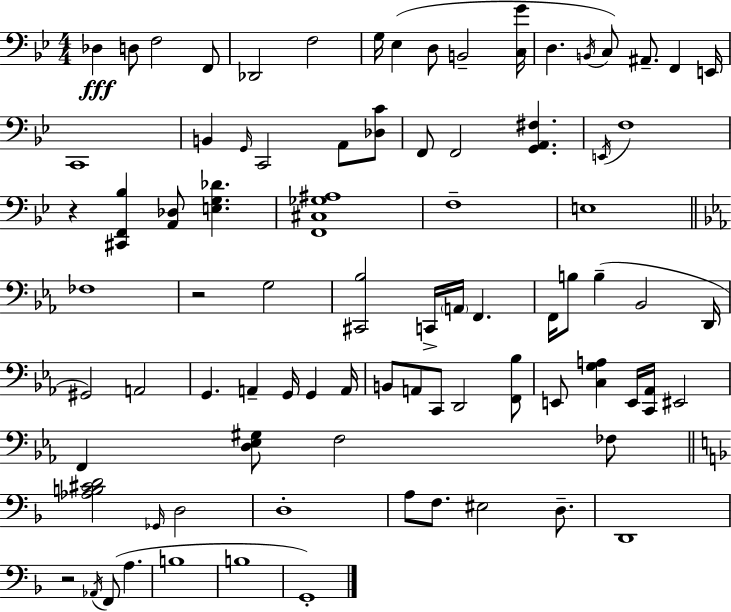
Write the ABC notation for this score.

X:1
T:
M:4/4
L:1/8
K:Gm clef=bass
!fff!_D,2 =D, F,4 F,, | _D,,4 F,4 | G,/2 (E,2 D, !tenuto!=B,,4 [C,G]/2 | D,3 {/=B,,/2} C,) !tenuto!^A,,3/2 F,,2 =E,,/2 |
C,,8 | =B,,2 {G,,/2} C,,4 A,, [_D,C] | F,, F,,4 [G,,A,,^F,]3 | {/=E,,/2} F,8 |
z2 [^C,,F,,B,]2 [A,,_D,] [=E,G,_D]3 | [F,,^C,_G,^A,]8 | !tenuto!F,8 | =E,8 ||
K:Eb clef=bass
_F,8 | z4 G,4 | [^C,,B,]4 !accent!=C,,/2 =A,,/2 F,,3 | F,,/2 =B, (!tenuto!=B,2 _B,,4 D,,/2 |
^G,,4) =A,,4 | G,,3 !tenuto!=A,,2 G,,/2 G,,2 =A,,/2 | =B,, =A,, C,, D,,4 [F,,_B,] | =E,, [C,G,=A,]2 =E,,/2 [C,,_A,,]/2 ^E,,4 |
F,,2 [D,E,^G,] F,4 _F, ||
K:F clef=bass
[_A,=B,^CD]4 {_G,,/2} D,4 | .D,8 | A, F,3/2 ^E,4 !tenuto!D,3/2 | D,,8 |
z4 {/_A,,/2} (F,, =A,3 | =B,8 | =B,8 | .G,,8) |]